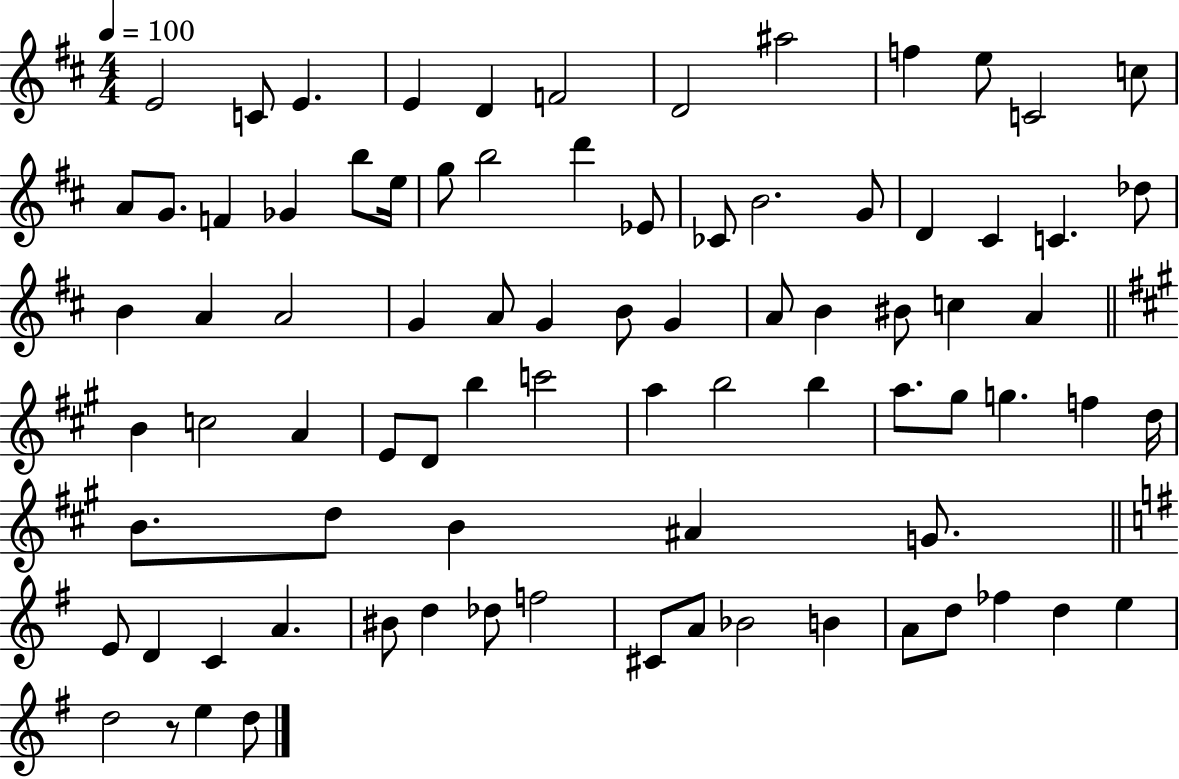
E4/h C4/e E4/q. E4/q D4/q F4/h D4/h A#5/h F5/q E5/e C4/h C5/e A4/e G4/e. F4/q Gb4/q B5/e E5/s G5/e B5/h D6/q Eb4/e Cb4/e B4/h. G4/e D4/q C#4/q C4/q. Db5/e B4/q A4/q A4/h G4/q A4/e G4/q B4/e G4/q A4/e B4/q B#4/e C5/q A4/q B4/q C5/h A4/q E4/e D4/e B5/q C6/h A5/q B5/h B5/q A5/e. G#5/e G5/q. F5/q D5/s B4/e. D5/e B4/q A#4/q G4/e. E4/e D4/q C4/q A4/q. B#4/e D5/q Db5/e F5/h C#4/e A4/e Bb4/h B4/q A4/e D5/e Fb5/q D5/q E5/q D5/h R/e E5/q D5/e